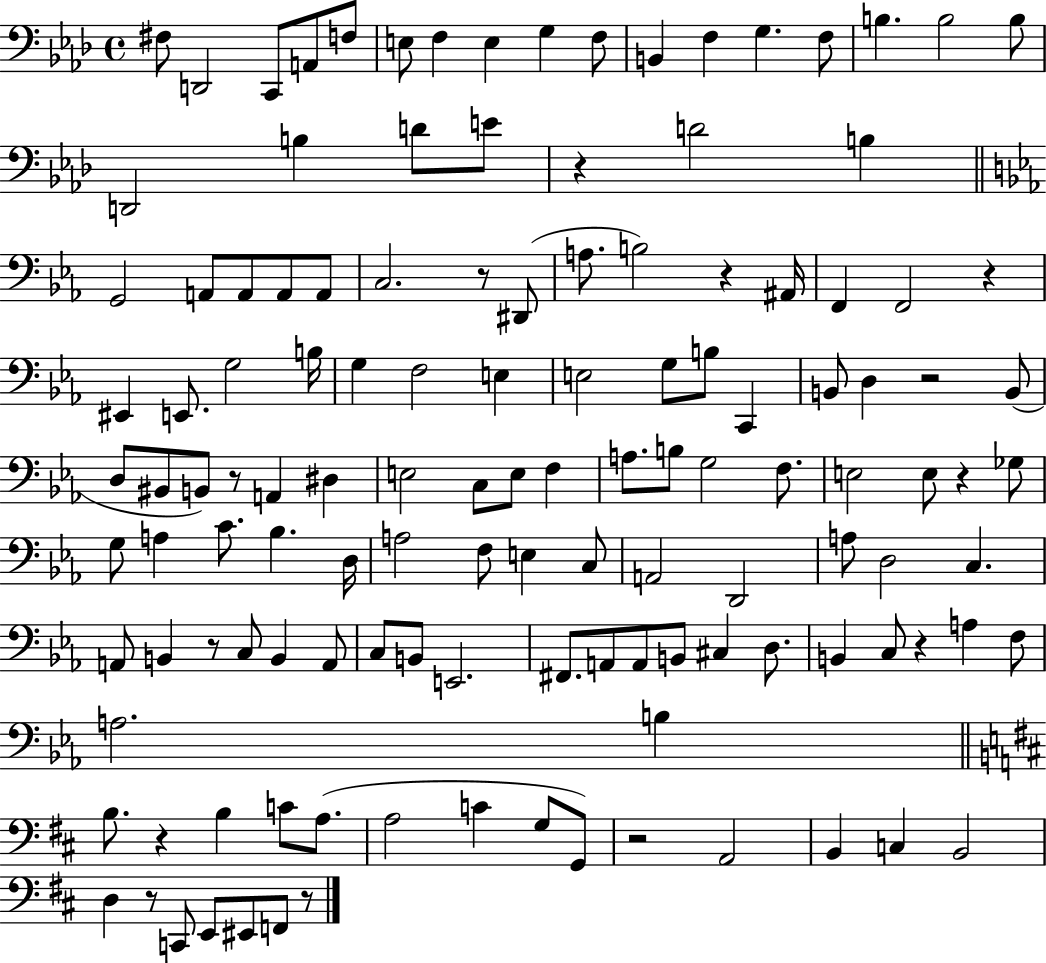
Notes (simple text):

F#3/e D2/h C2/e A2/e F3/e E3/e F3/q E3/q G3/q F3/e B2/q F3/q G3/q. F3/e B3/q. B3/h B3/e D2/h B3/q D4/e E4/e R/q D4/h B3/q G2/h A2/e A2/e A2/e A2/e C3/h. R/e D#2/e A3/e. B3/h R/q A#2/s F2/q F2/h R/q E#2/q E2/e. G3/h B3/s G3/q F3/h E3/q E3/h G3/e B3/e C2/q B2/e D3/q R/h B2/e D3/e B#2/e B2/e R/e A2/q D#3/q E3/h C3/e E3/e F3/q A3/e. B3/e G3/h F3/e. E3/h E3/e R/q Gb3/e G3/e A3/q C4/e. Bb3/q. D3/s A3/h F3/e E3/q C3/e A2/h D2/h A3/e D3/h C3/q. A2/e B2/q R/e C3/e B2/q A2/e C3/e B2/e E2/h. F#2/e. A2/e A2/e B2/e C#3/q D3/e. B2/q C3/e R/q A3/q F3/e A3/h. B3/q B3/e. R/q B3/q C4/e A3/e. A3/h C4/q G3/e G2/e R/h A2/h B2/q C3/q B2/h D3/q R/e C2/e E2/e E#2/e F2/e R/e